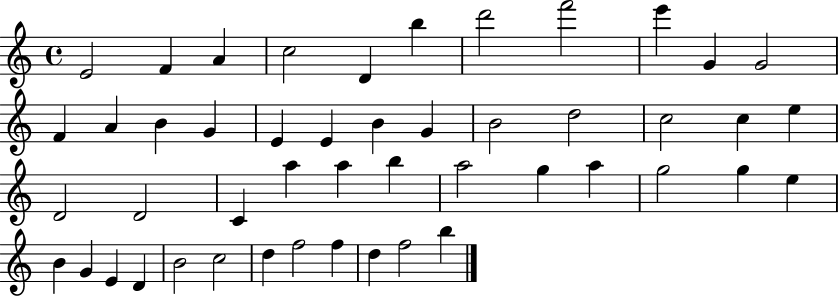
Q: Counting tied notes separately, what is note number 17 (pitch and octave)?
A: E4